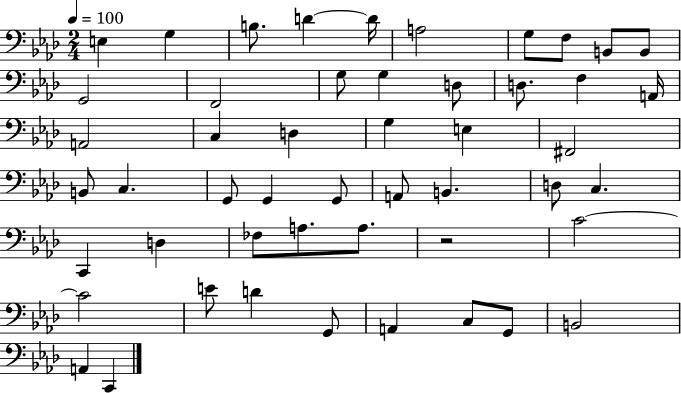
{
  \clef bass
  \numericTimeSignature
  \time 2/4
  \key aes \major
  \tempo 4 = 100
  e4 g4 | b8. d'4~ d'16 | a2 | g8 f8 b,8 b,8 | \break g,2 | f,2 | g8 g4 d8 | d8. f4 a,16 | \break a,2 | c4 d4 | g4 e4 | fis,2 | \break b,8 c4. | g,8 g,4 g,8 | a,8 b,4. | d8 c4. | \break c,4 d4 | fes8 a8. a8. | r2 | c'2~ | \break c'2 | e'8 d'4 g,8 | a,4 c8 g,8 | b,2 | \break a,4 c,4 | \bar "|."
}